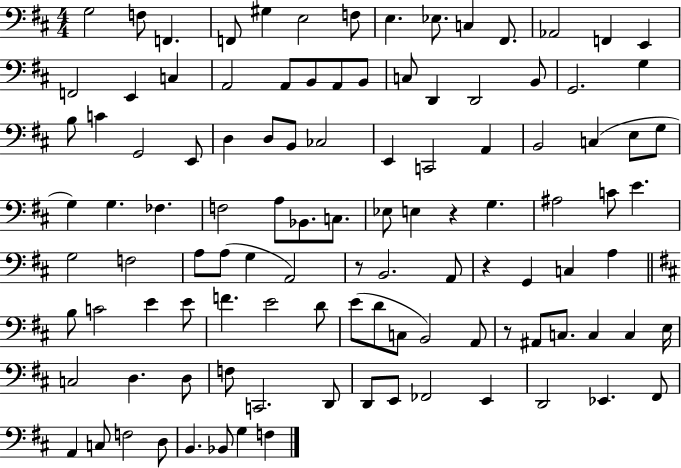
{
  \clef bass
  \numericTimeSignature
  \time 4/4
  \key d \major
  g2 f8 f,4. | f,8 gis4 e2 f8 | e4. ees8. c4 fis,8. | aes,2 f,4 e,4 | \break f,2 e,4 c4 | a,2 a,8 b,8 a,8 b,8 | c8 d,4 d,2 b,8 | g,2. g4 | \break b8 c'4 g,2 e,8 | d4 d8 b,8 ces2 | e,4 c,2 a,4 | b,2 c4( e8 g8 | \break g4) g4. fes4. | f2 a8 bes,8. c8. | ees8 e4 r4 g4. | ais2 c'8 e'4. | \break g2 f2 | a8 a8( g4 a,2) | r8 b,2. a,8 | r4 g,4 c4 a4 | \break \bar "||" \break \key d \major b8 c'2 e'4 e'8 | f'4. e'2 d'8 | e'8( d'8 c8 b,2) a,8 | r8 ais,8 c8. c4 c4 e16 | \break c2 d4. d8 | f8 c,2. d,8 | d,8 e,8 fes,2 e,4 | d,2 ees,4. fis,8 | \break a,4 c8 f2 d8 | b,4. bes,8 g4 f4 | \bar "|."
}